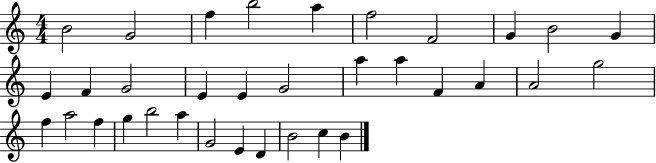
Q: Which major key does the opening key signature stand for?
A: C major